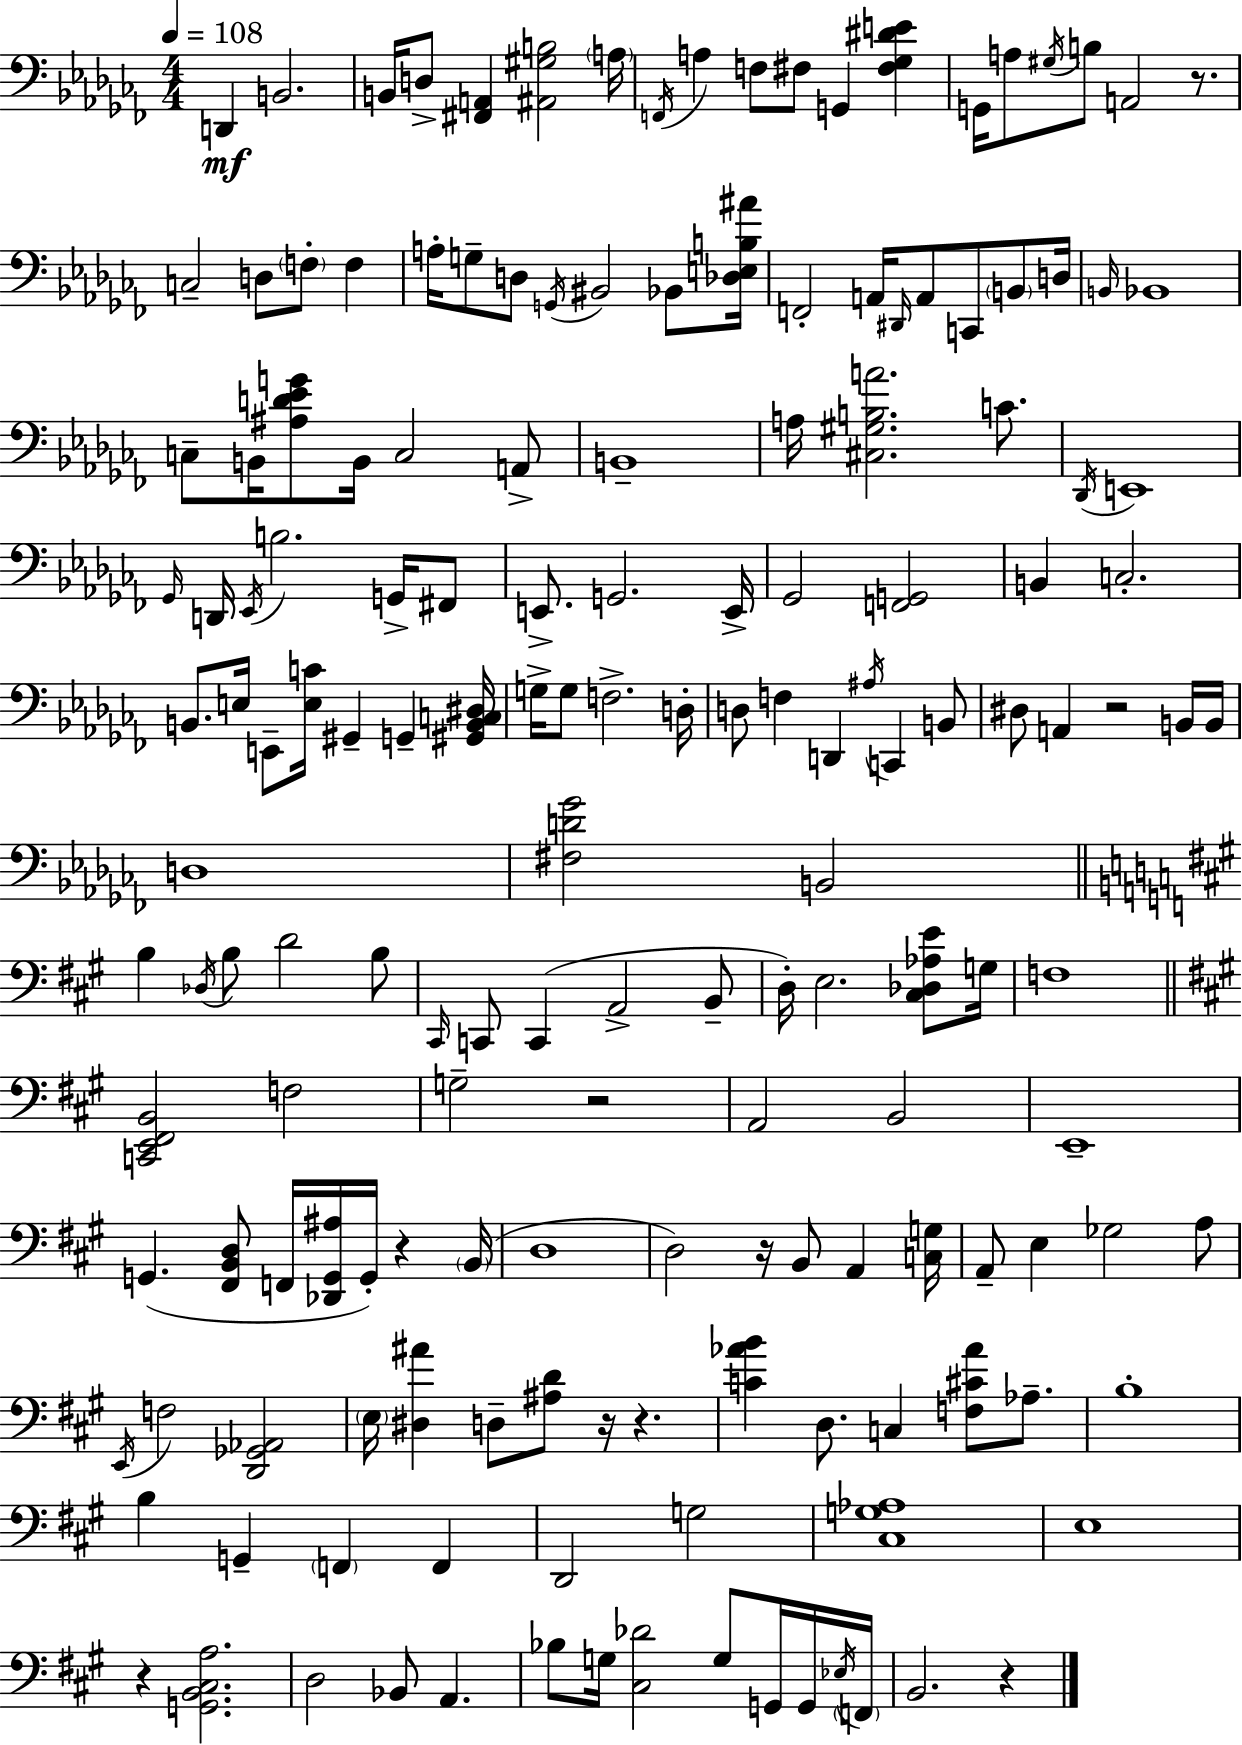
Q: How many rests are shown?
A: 9